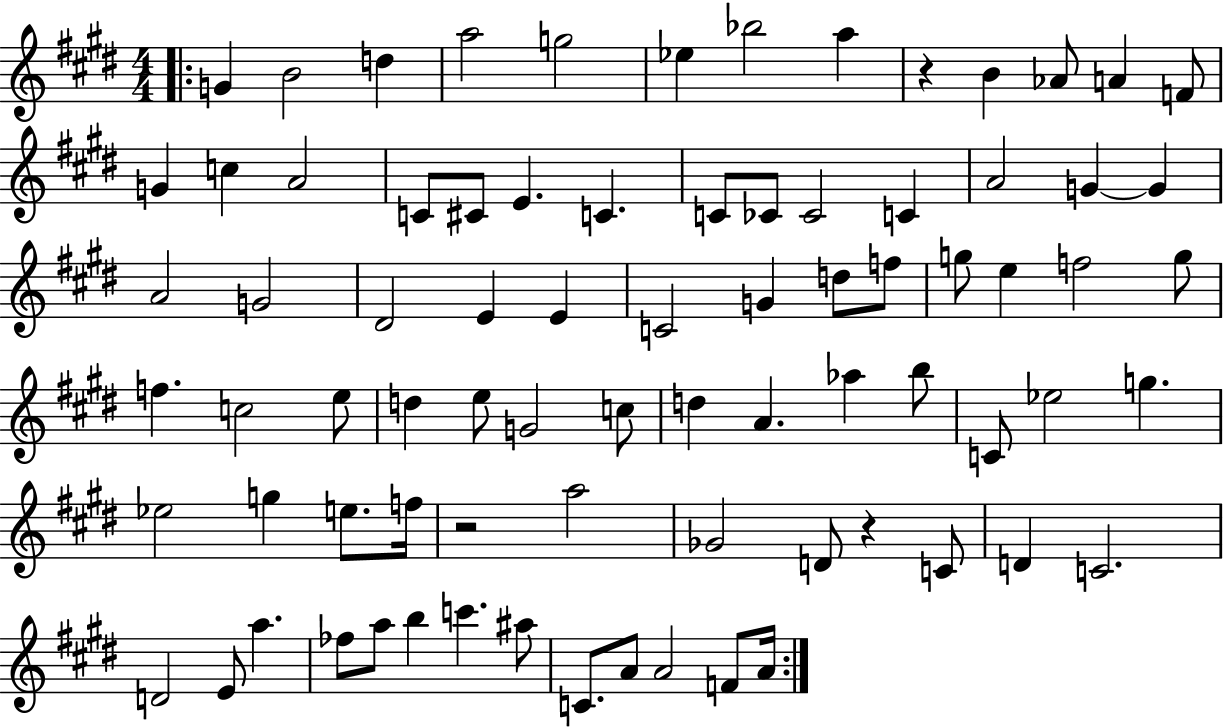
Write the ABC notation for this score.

X:1
T:
M:4/4
L:1/8
K:E
|: =G2 B4 =d2 | a4 =g4 | _e2 _b4 a2 | z2 B2 _A =A2 =F |
=G2 =c2 A4 | =C ^C E3 =C3 | =C _C _C4 =C2 | A4 =G2- =G2 |
A4 =G4 | D4 E2 E2 | =C4 =G2 =d =f | =g e2 =f4 =g |
=f3 =c4 e | =d2 e =G4 =c | =d2 A3 _a2 b | =C _e4 =g3 |
_e4 =g2 =e3/2 =f/2 | z4 a4 | _G4 =D z2 =C | =D2 =C6 |
=D4 E a3 | _f a b2 =c'3 ^a | =C3/2 A A4 =F A/2 :|